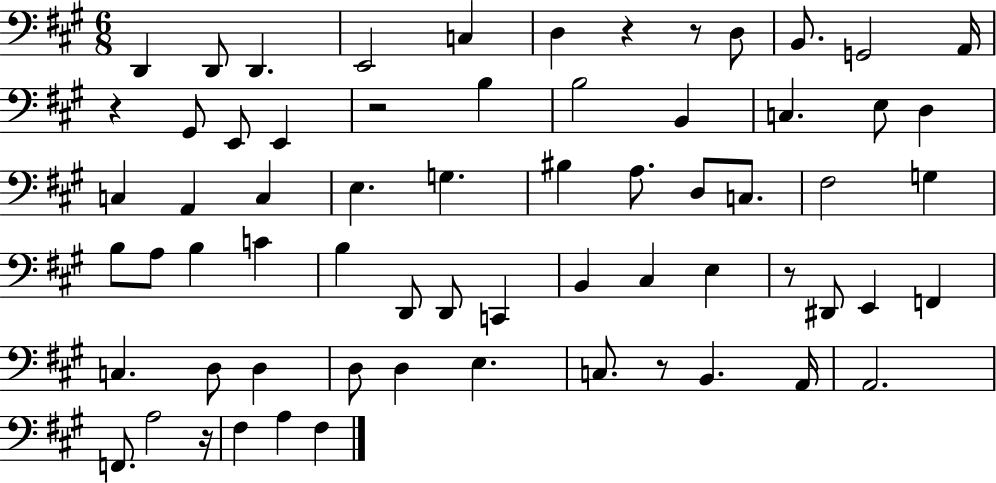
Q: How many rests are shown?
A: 7